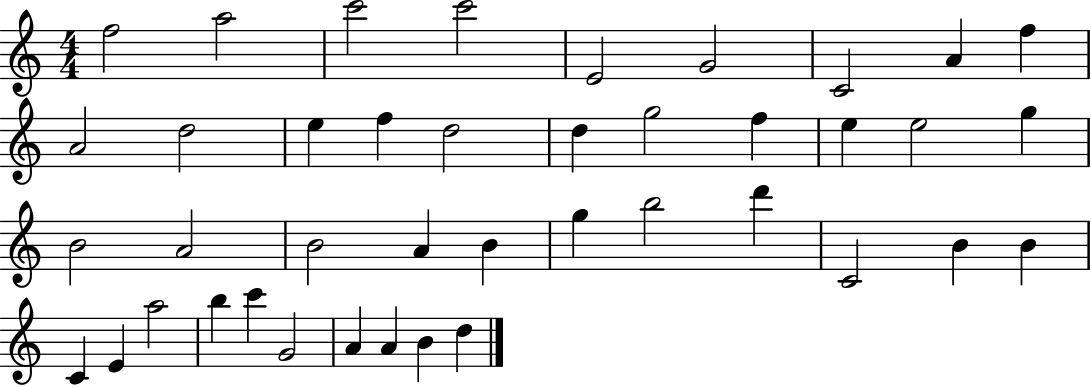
F5/h A5/h C6/h C6/h E4/h G4/h C4/h A4/q F5/q A4/h D5/h E5/q F5/q D5/h D5/q G5/h F5/q E5/q E5/h G5/q B4/h A4/h B4/h A4/q B4/q G5/q B5/h D6/q C4/h B4/q B4/q C4/q E4/q A5/h B5/q C6/q G4/h A4/q A4/q B4/q D5/q